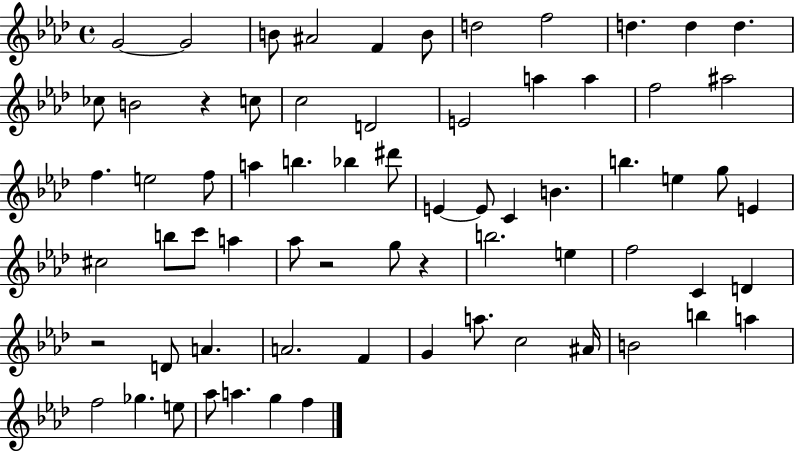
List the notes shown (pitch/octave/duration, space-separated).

G4/h G4/h B4/e A#4/h F4/q B4/e D5/h F5/h D5/q. D5/q D5/q. Cb5/e B4/h R/q C5/e C5/h D4/h E4/h A5/q A5/q F5/h A#5/h F5/q. E5/h F5/e A5/q B5/q. Bb5/q D#6/e E4/q E4/e C4/q B4/q. B5/q. E5/q G5/e E4/q C#5/h B5/e C6/e A5/q Ab5/e R/h G5/e R/q B5/h. E5/q F5/h C4/q D4/q R/h D4/e A4/q. A4/h. F4/q G4/q A5/e. C5/h A#4/s B4/h B5/q A5/q F5/h Gb5/q. E5/e Ab5/e A5/q. G5/q F5/q